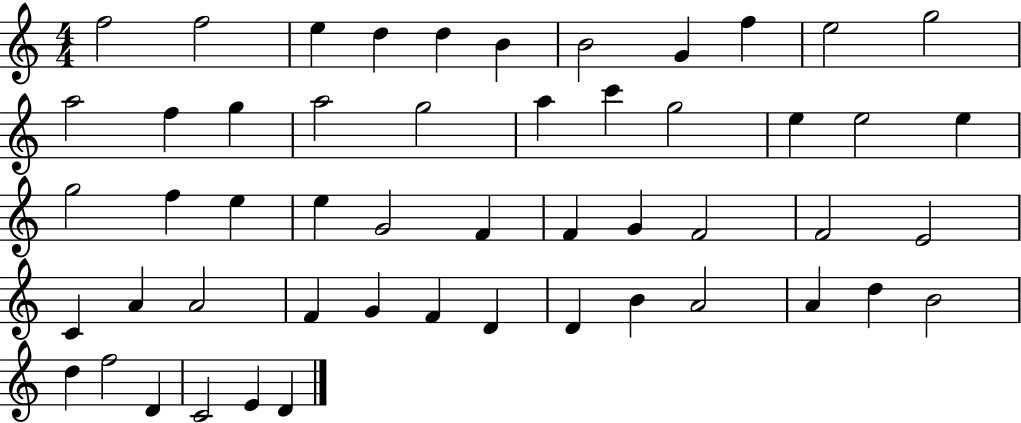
{
  \clef treble
  \numericTimeSignature
  \time 4/4
  \key c \major
  f''2 f''2 | e''4 d''4 d''4 b'4 | b'2 g'4 f''4 | e''2 g''2 | \break a''2 f''4 g''4 | a''2 g''2 | a''4 c'''4 g''2 | e''4 e''2 e''4 | \break g''2 f''4 e''4 | e''4 g'2 f'4 | f'4 g'4 f'2 | f'2 e'2 | \break c'4 a'4 a'2 | f'4 g'4 f'4 d'4 | d'4 b'4 a'2 | a'4 d''4 b'2 | \break d''4 f''2 d'4 | c'2 e'4 d'4 | \bar "|."
}